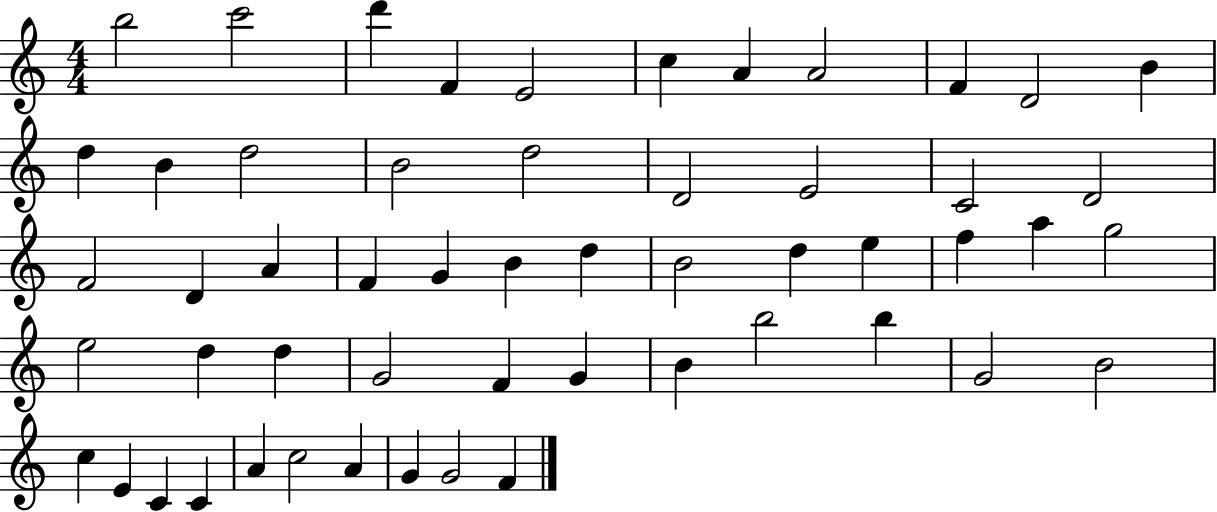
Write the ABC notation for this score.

X:1
T:
M:4/4
L:1/8
K:C
b4 c'4 | d'2 F2 E4 | c2 A2 A4 | F2 D4 B2 |
d2 B2 d4 | B4 d4 | D4 E4 | C4 D4 |
F4 D2 A2 | F2 G2 B2 d2 | B4 d2 e2 | f2 a2 g4 |
e4 d2 d2 | G4 F2 G2 | B2 b4 b2 | G4 B4 |
c2 E2 C2 C2 | A2 c4 A2 | G2 G4 F2 |]